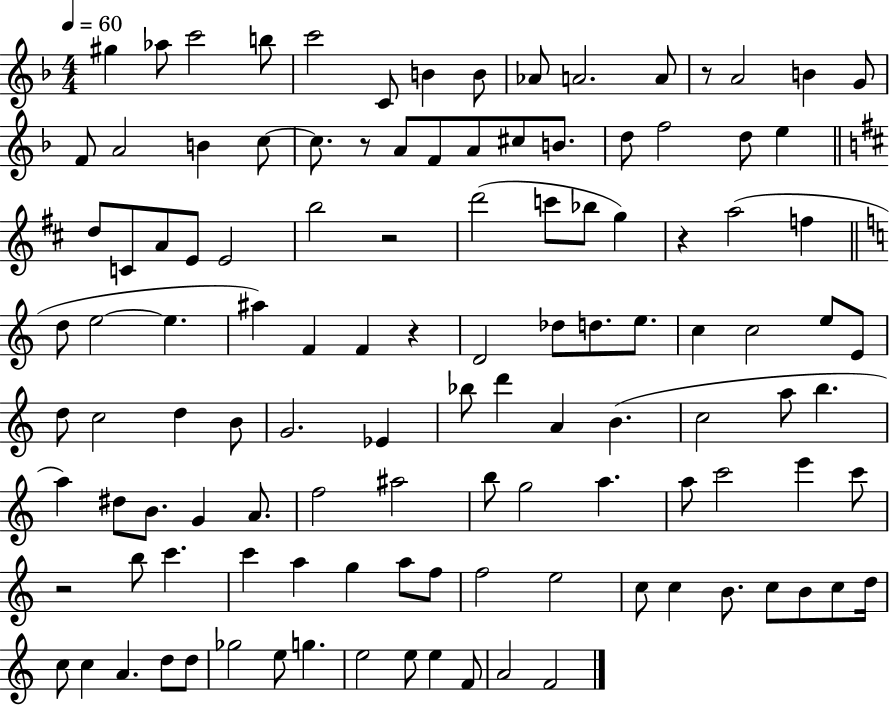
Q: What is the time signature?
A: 4/4